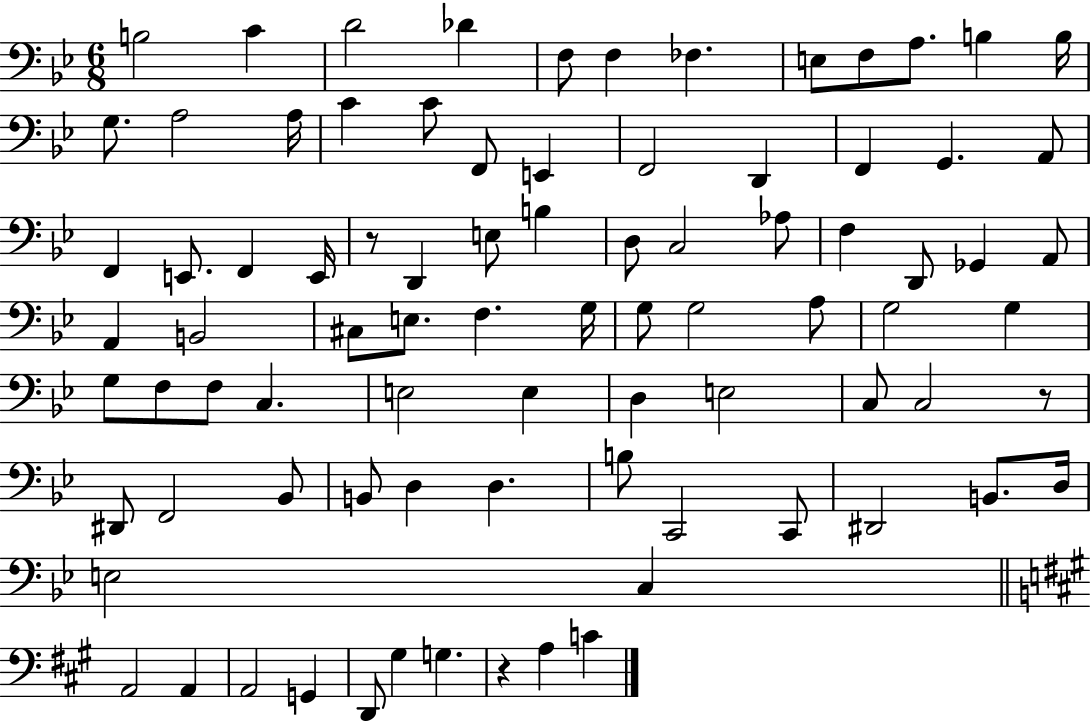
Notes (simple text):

B3/h C4/q D4/h Db4/q F3/e F3/q Fb3/q. E3/e F3/e A3/e. B3/q B3/s G3/e. A3/h A3/s C4/q C4/e F2/e E2/q F2/h D2/q F2/q G2/q. A2/e F2/q E2/e. F2/q E2/s R/e D2/q E3/e B3/q D3/e C3/h Ab3/e F3/q D2/e Gb2/q A2/e A2/q B2/h C#3/e E3/e. F3/q. G3/s G3/e G3/h A3/e G3/h G3/q G3/e F3/e F3/e C3/q. E3/h E3/q D3/q E3/h C3/e C3/h R/e D#2/e F2/h Bb2/e B2/e D3/q D3/q. B3/e C2/h C2/e D#2/h B2/e. D3/s E3/h C3/q A2/h A2/q A2/h G2/q D2/e G#3/q G3/q. R/q A3/q C4/q